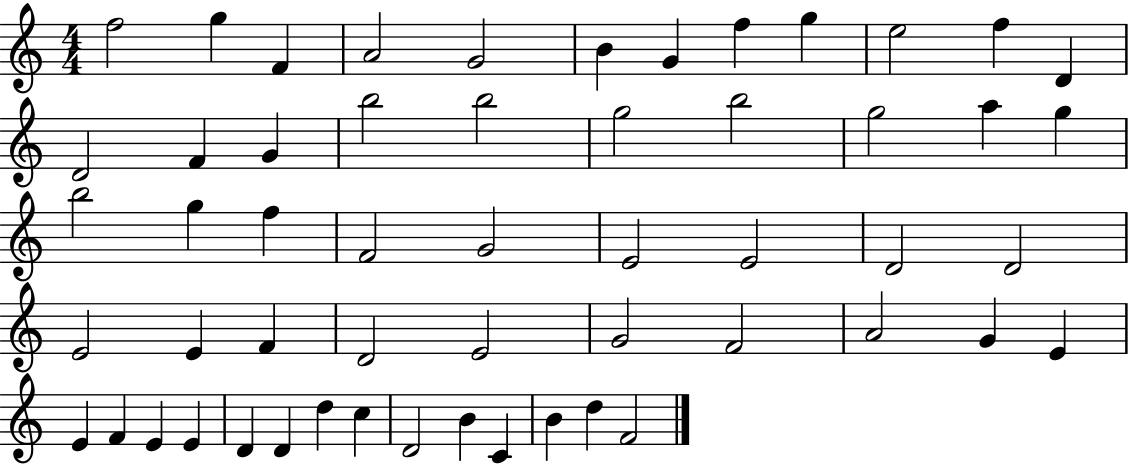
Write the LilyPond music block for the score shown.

{
  \clef treble
  \numericTimeSignature
  \time 4/4
  \key c \major
  f''2 g''4 f'4 | a'2 g'2 | b'4 g'4 f''4 g''4 | e''2 f''4 d'4 | \break d'2 f'4 g'4 | b''2 b''2 | g''2 b''2 | g''2 a''4 g''4 | \break b''2 g''4 f''4 | f'2 g'2 | e'2 e'2 | d'2 d'2 | \break e'2 e'4 f'4 | d'2 e'2 | g'2 f'2 | a'2 g'4 e'4 | \break e'4 f'4 e'4 e'4 | d'4 d'4 d''4 c''4 | d'2 b'4 c'4 | b'4 d''4 f'2 | \break \bar "|."
}